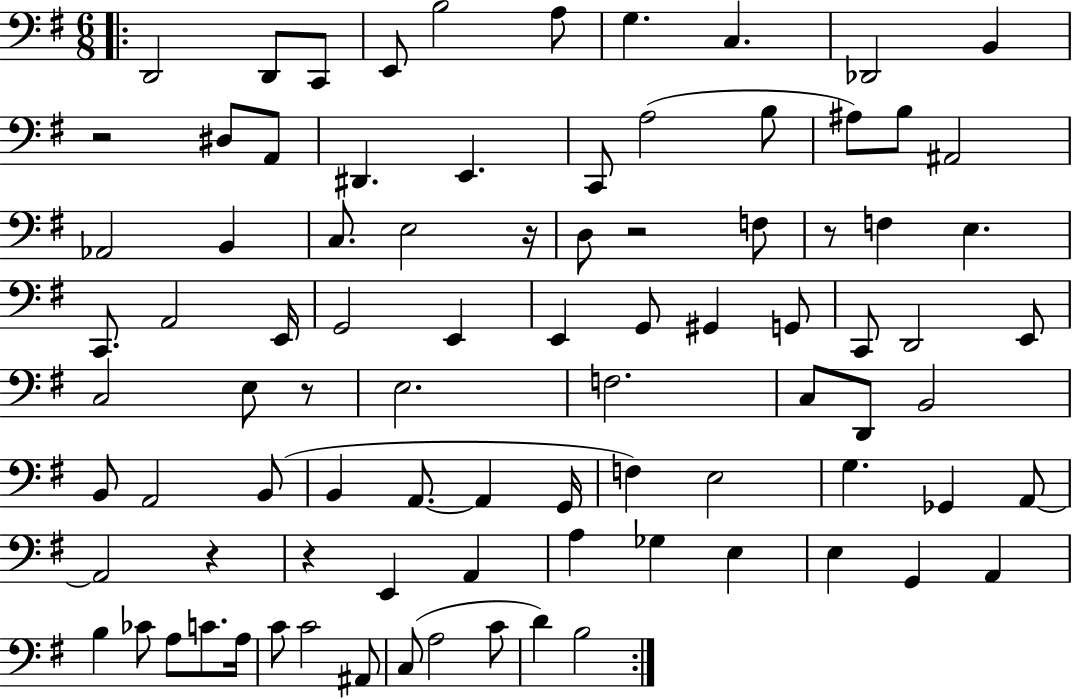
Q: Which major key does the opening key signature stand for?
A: G major